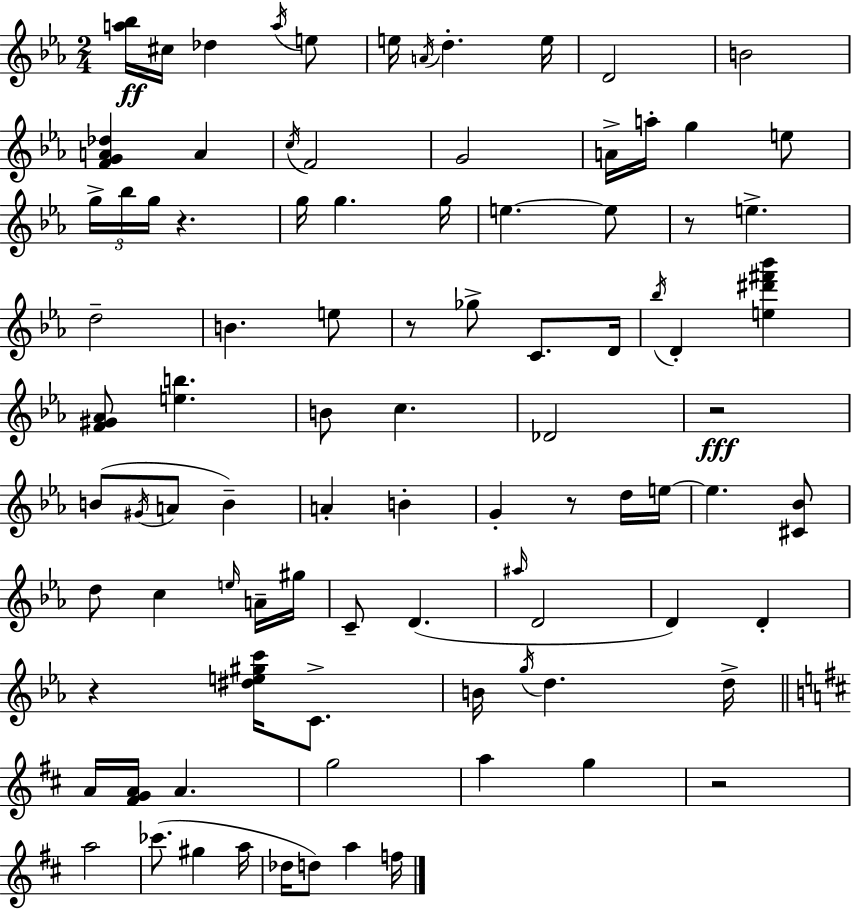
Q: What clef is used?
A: treble